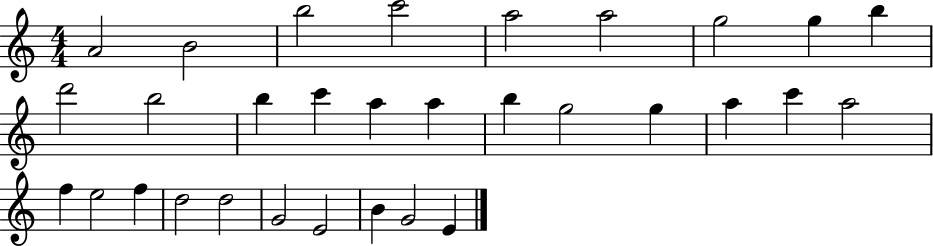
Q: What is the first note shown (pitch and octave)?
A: A4